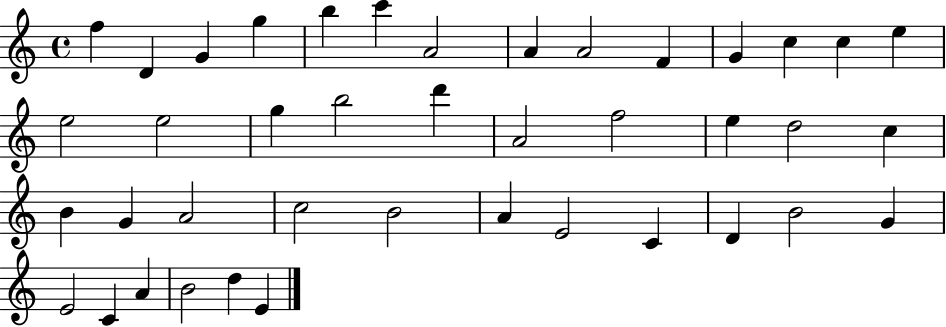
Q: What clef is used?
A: treble